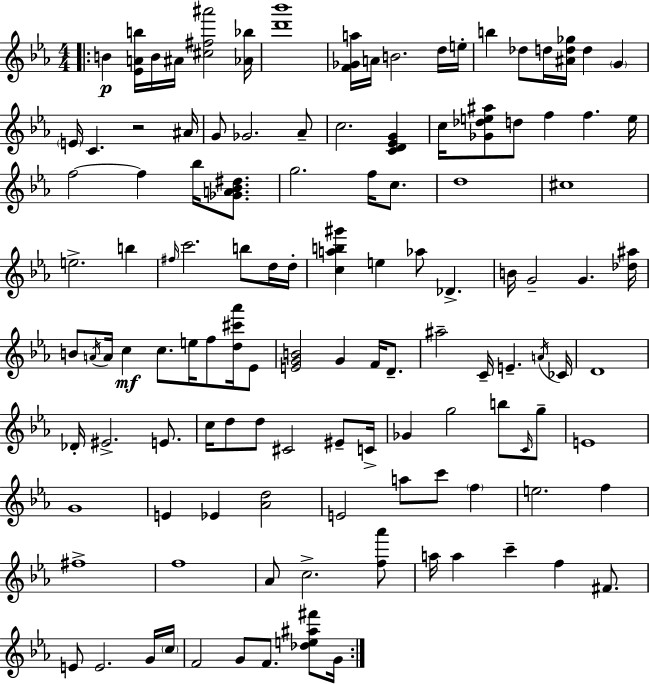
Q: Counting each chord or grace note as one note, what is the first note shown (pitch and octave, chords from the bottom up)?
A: B4